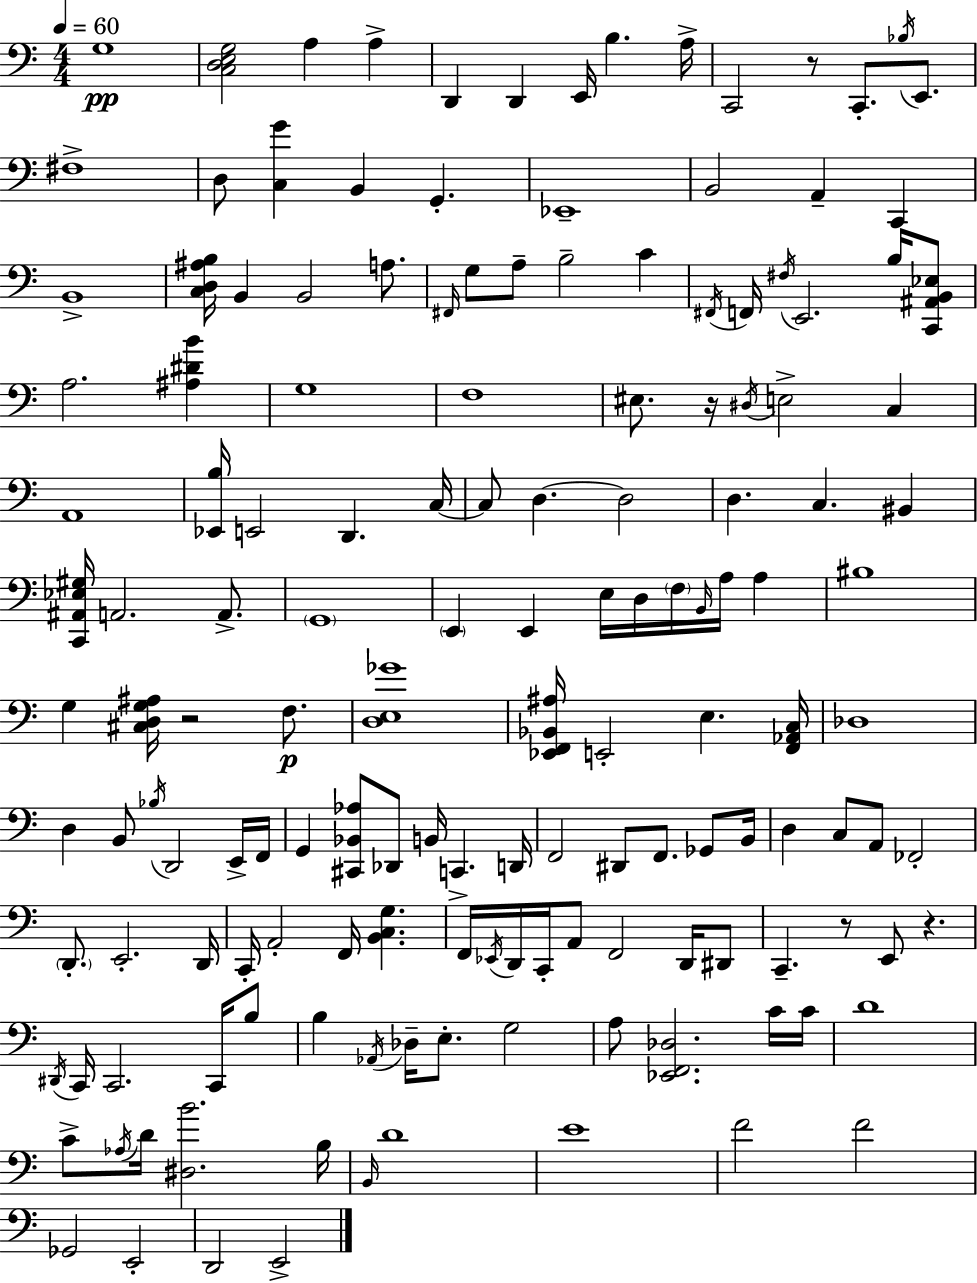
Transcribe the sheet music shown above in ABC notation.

X:1
T:
M:4/4
L:1/8
Q:1/4=60
K:C clef=bass
!pp!G,8 | [C,D,E,G,]4 A,2 !accent!A,2 | D,,2 D,,2 E,,/2 B,3 !accent!A,/2 | C,,4 z .C,,3/2 {/_B,/2} E,,3/2 |
!accent!^F,8 | D, [C,G]2 B,,2 .G,,3 | !tenuto!_E,,8 | B,,4 !tenuto!A,,2 C,,2 |
!accent!B,,8 | [C,D,^A,B,]/2 B,,2 B,,4 =A,3/2 | {^F,,/2} G, !tenuto!A, !tenuto!B,4 C2 | {/^F,,/2} =F,,/2 {/^F,/2} E,,6 B,/2 [C,,^A,,B,,_E,] |
A,6 [^A,^DB]2 | G,8 | F,8 | ^E,3/2 z/2 {/^D,/2} !accent!=E,4 C,2 |
A,,8 | [_E,,B,]/2 =E,,4 D,,3 C,/2- | C, D,3- D,4 | D,3 C,3 ^B,,2 |
[C,,^A,,_E,^G,]/2 =A,,6 !accent!=A,,3/2 | G,,8 | E,,2 E,,2 E,/2 D,/2 F,/2 {B,,/2} A,/2 A,2 | ^B,8 |
G,2 [^C,D,G,^A,]/2 z4 !p!F,3/2 | [D,E,_G]8 | [_E,,F,,_B,,^A,]/2 .=E,,4 =E,3 [F,,_A,,C,]/2 | _D,8 |
D,2 B,, {/_B,/2} D,,4 !accent!E,,/2 F,,/2 | G,,2 [^C,,_B,,_A,] _D,, =B,,/2 !accent!=C,,3 =D,,/2 | F,,4 ^D,, F,,3/2 _G,, B,,/2 | D,2 C, A,, ._F,,4 |
.D,,3/2 .E,,6 D,,/2 | .C,,/2 .A,,4 F,,/2 [B,,C,G,]3 | F,,/2 {/_E,,/2} D,,/2 .C,,/2 A,, F,,4 D,,/2 ^D,, | !tenuto!C,,3 z E,, z3 |
{/^D,,/2} C,,/2 C,,6 C,,/2 B, | B,2 {/_A,,/2} !tenuto!_D,/2 .E,3/2 G,4 | A, [_E,,F,,_D,]6 C/2 C/2 | D8 |
!accent!C {/_A,/2} D/2 [^D,B]6 B,/2 | {B,,/2} D8 | E8 | F4 F4 |
_G,,4 .E,,4 | D,,4 !accent!E,,4 |]